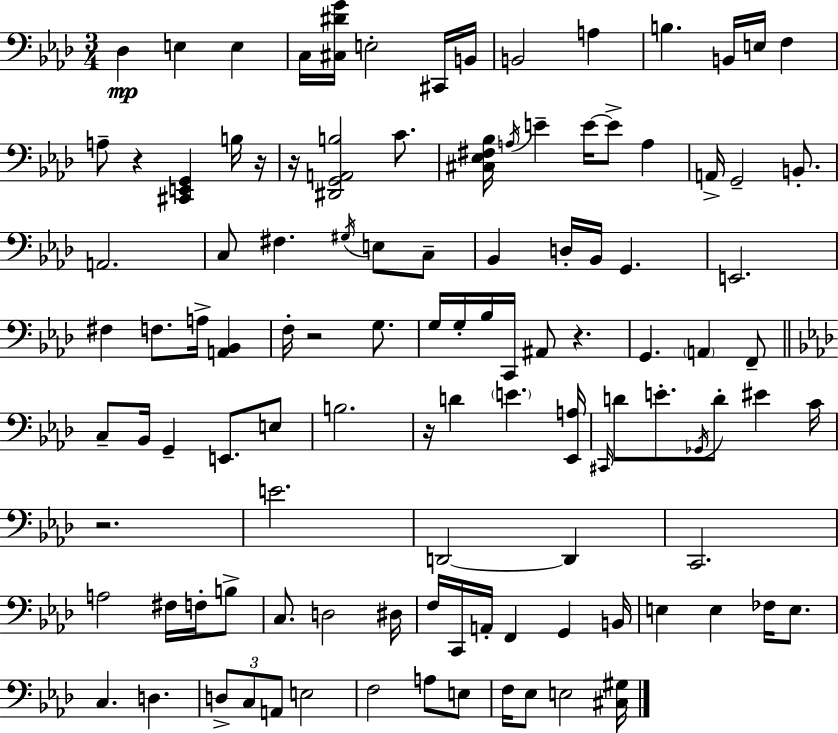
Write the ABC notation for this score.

X:1
T:
M:3/4
L:1/8
K:Ab clef=bass
!mp!D,2 =E,2 =E,2 | C,/2 [^C,^DG]/2 .=E,4 ^C,,/2 =B,,/2 | =B,,4 =A,2 | =B,3 =B,,/2 =E,/2 F,2 |
!tenuto!=A, z2 [^C,,=E,,G,,]2 =B,/2 z/2 | z/2 [^D,,G,,=A,,=B,]4 C3/2 | [^C,E,^F,B,]/2 {/=A,/2} !tenuto!=E2 =E/2- !accent!=E =A,2 | !accent!=A,,/2 !tenuto!G,,4 .=B,,3/2 |
=A,,6 | C, ^F,3 {/^G,/2} =E, !tenuto!C, | B,,2 .=D,/2 B,,/2 G,,3 | =E,,6 |
^F,2 =F,3/2 !accent!=A,/2 [=A,,B,,]2 | .F,/2 z4 G,3/2 | G,/2 .G,/2 B,/2 C,,/2 ^A,, z3 | G,,3 =A,,2 !tenuto!F,, ||
K:Ab clef=bass
!tenuto!C, B,,/2 !tenuto!G,,2 =E,,3/2 =E, | =B,6 | z/2 =D2 =E3 [_E,,=A,]/2 | {^C,,/2} =D .=E3/2 {/_G,,/2} .=D ^E2 =C/2 |
z6 | =E6 | =D,,4- =D,,2 | C,,6 |
=A,4 ^F,/2 .=F,/2 !accent!=B, | C,3/2 =D,4 ^D,/2 | F,/2 C,,/2 .=A,,/2 F,,2 G,,2 =B,,/2 | =E,2 =E,2 _F,/2 =E,3/2 |
C,3 =D,3 | (3!accent!=D, C, =A,, =E,4 | F,4 =A, =E, | F,/2 E, =E,4 [^C,^G,]/2 |]